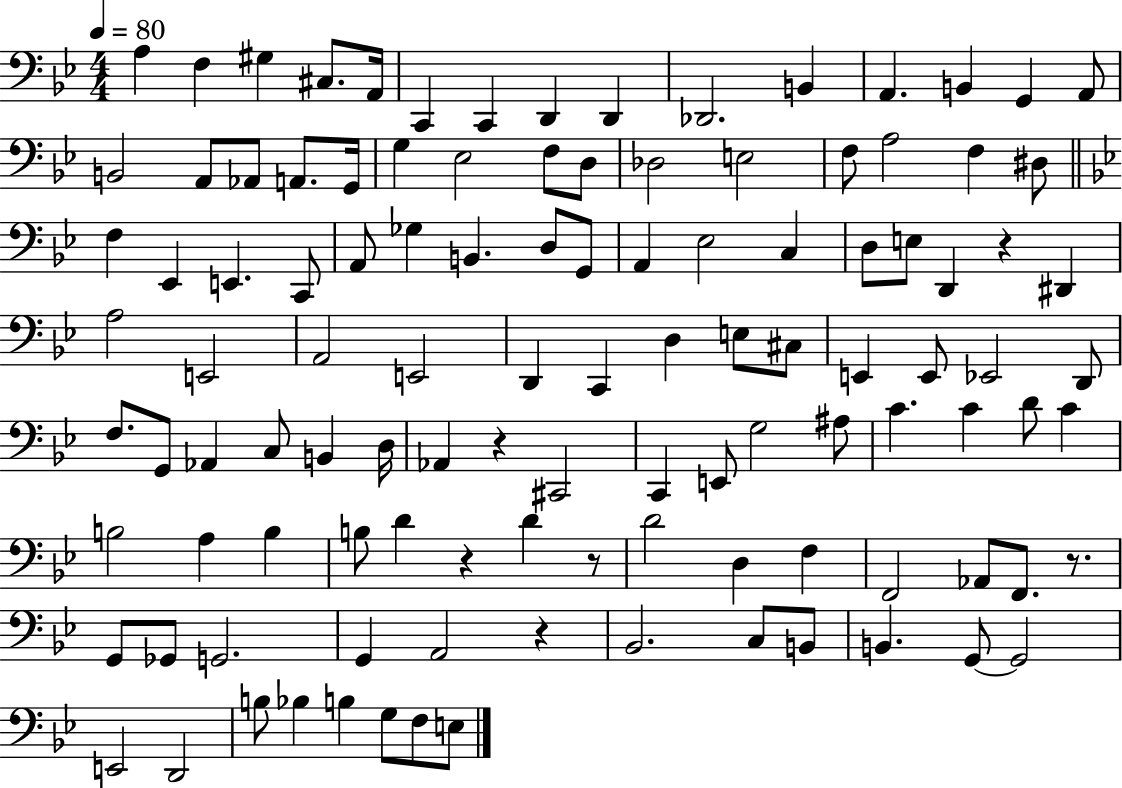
X:1
T:
M:4/4
L:1/8
Q:1/4=80
K:Bb clef=bass
A,2 F,2 ^G,2 ^C,3/2 A,,/2 | C,,2 C,,2 D,,2 D,,2 | _D,,6 =B,,2 | A,,3 =B,,2 G,,2 A,, |
=B,,4 A,, _A,, =A,,3/2 G,,/2 | G,2 E,4 F, D, | _D,4 =E,4 | F, A,4 F,2 ^D, ||
K:Bb clef=bass
F,2 E,,2 =E,,3 C,, | A,, _G,2 =B,,3 D, =G,, | A,,2 E,4 C,2 | D, =E, D,,2 z2 ^D,,2 |
A,4 =E,,4 | A,,4 =E,,4 | D,,2 C,,2 D,2 =E, ^C, | =E,,2 =E,, _E,,4 D,, |
F,3/2 G,, _A,,2 C, =B,,2 D,/2 | _A,,2 z2 ^C,,4 | C,,2 =E,, G,4 ^A, | C3 C2 D C2 |
=B,4 A,2 =B,2 | =B, D2 z2 D2 z | D4 D,2 F,2 | F,,4 _A,, F,,3/2 z3/2 |
G,, _G,, =G,,6 | G,,2 A,,4 z2 | B,,6 C, =B,, | =B,,3 G,,- G,,4 |
=E,,4 D,,4 | =B, _B,2 =B,2 G, F, =E, |]